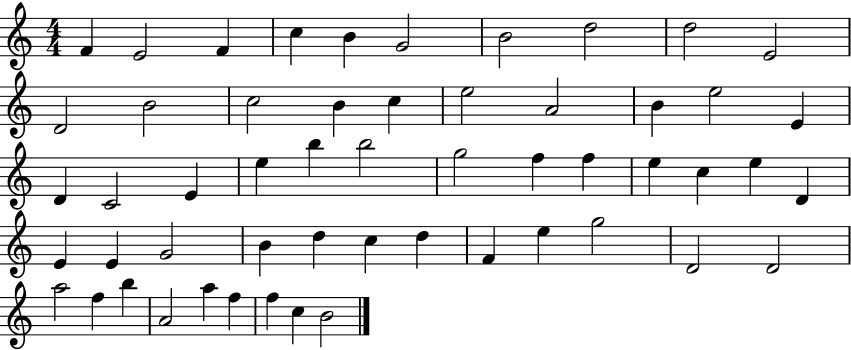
X:1
T:
M:4/4
L:1/8
K:C
F2 E4 F2 | c2 B2 G4 | B4 d4 | d4 E4 |
D4 B4 | c4 B2 c2 | e4 A4 | B2 e4 E2 |
D2 C4 E2 | e2 b2 b4 | g4 f2 f2 | e2 c2 e2 D2 |
E2 E2 G4 | B2 d2 c2 d2 | F2 e2 g4 | D4 D4 |
a4 f2 b2 | A4 a2 f2 | f2 c2 B4 |]